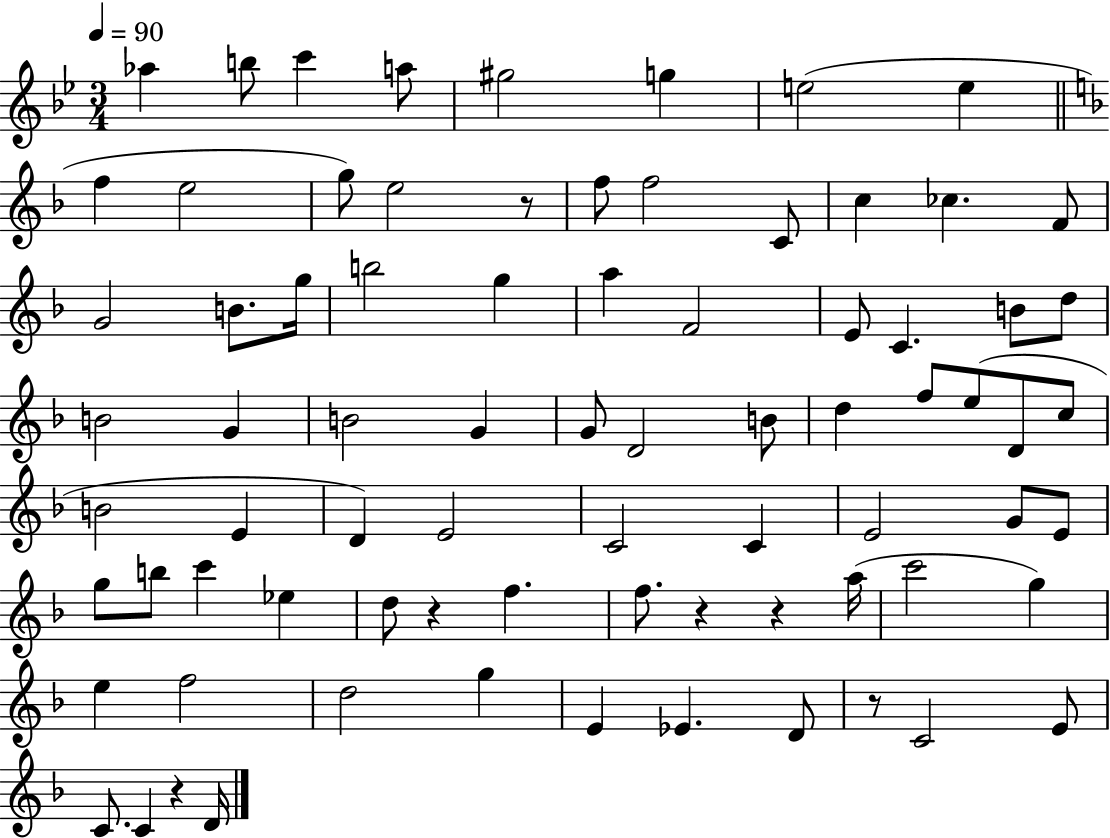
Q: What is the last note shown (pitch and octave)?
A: D4